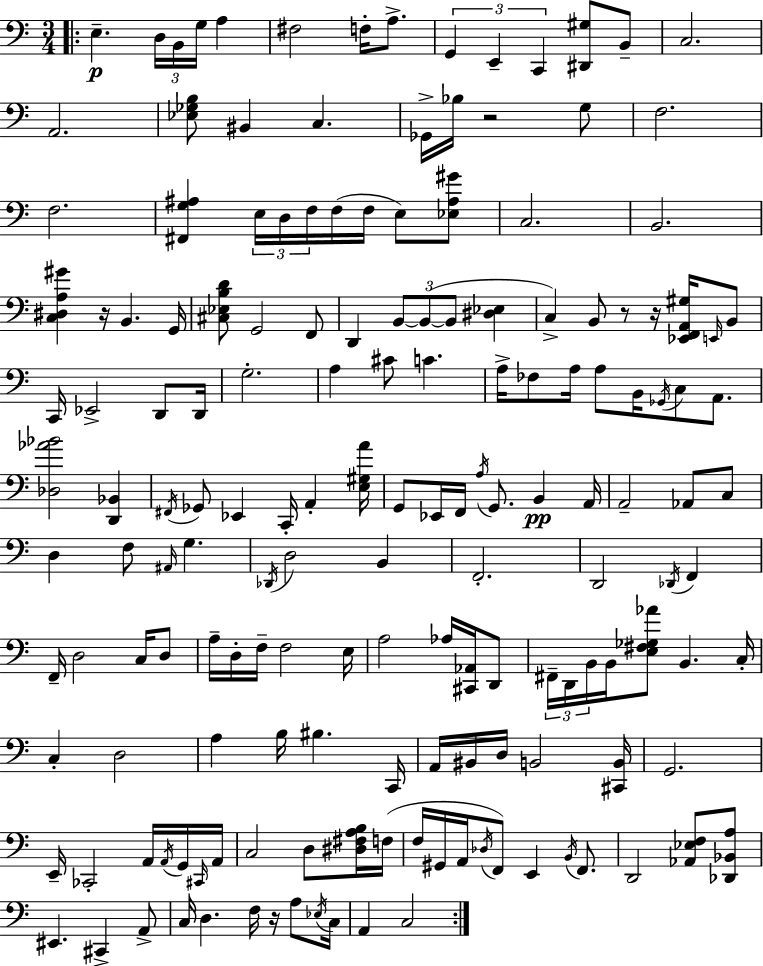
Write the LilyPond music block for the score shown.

{
  \clef bass
  \numericTimeSignature
  \time 3/4
  \key c \major
  \repeat volta 2 { \bar ".|:" e4.--\p \tuplet 3/2 { d16 b,16 g16 } a4 | fis2 f16-. a8.-> | \tuplet 3/2 { g,4 e,4-- c,4 } <dis, gis>8 b,8-- | c2. | \break a,2. | <ees ges b>8 bis,4 c4. | ges,16-> bes16 r2 g8 | f2. | \break f2. | <fis, g ais>4 \tuplet 3/2 { e16 d16 f16 } f16( f16 e8) <ees ais gis'>8 | c2. | b,2. | \break <c dis a gis'>4 r16 b,4. g,16 | <cis ees b d'>8 g,2 f,8 | d,4 \tuplet 3/2 { b,8~ b,8~( b,8 } <dis ees>4 | c4->) b,8 r8 r16 <ees, f, a, gis>16 \grace { e,16 } b,8 | \break c,16 ees,2-> d,8 d,16 | g2.-. | a4 cis'8 c'4. | a16-> fes8 a16 a8 b,16 \acciaccatura { ges,16 } c8 a,8. | \break <des aes' bes'>2 <d, bes,>4 | \acciaccatura { fis,16 } ges,8 ees,4 c,16-. a,4-. <e gis a'>16 | g,8 ees,16 f,16 \acciaccatura { a16 } g,8. b,4\pp a,16 | a,2-- aes,8 c8 | \break d4 f8 \grace { ais,16 } g4. | \acciaccatura { des,16 } d2 b,4 | f,2.-. | d,2 \acciaccatura { des,16 } f,4 | \break f,16-- d2 c16 d8 | a16-- d16-. f16-- f2 e16 | a2 aes16 <cis, aes,>16 d,8 | \tuplet 3/2 { fis,16-- d,16 b,16 } b,16 <e fis ges aes'>8 b,4. c16-. | \break c4-. d2 | a4 b16 bis4. c,16 | a,16 bis,16 d16 b,2 <cis, b,>16 | g,2. | \break e,16-- ces,2-. a,16 \acciaccatura { a,16 } g,16 \grace { cis,16 } a,16 | c2 d8 <dis fis a b>16 f16( | f16 gis,16 a,16 \acciaccatura { des16 }) f,8 e,4 \acciaccatura { b,16 } f,8. | d,2 <aes, ees f>8 <des, bes, a>8 | \break eis,4. cis,4-> a,8-> | c16 d4. f16 r16 a8 \acciaccatura { ees16 } c16 | a,4 c2 | }
}